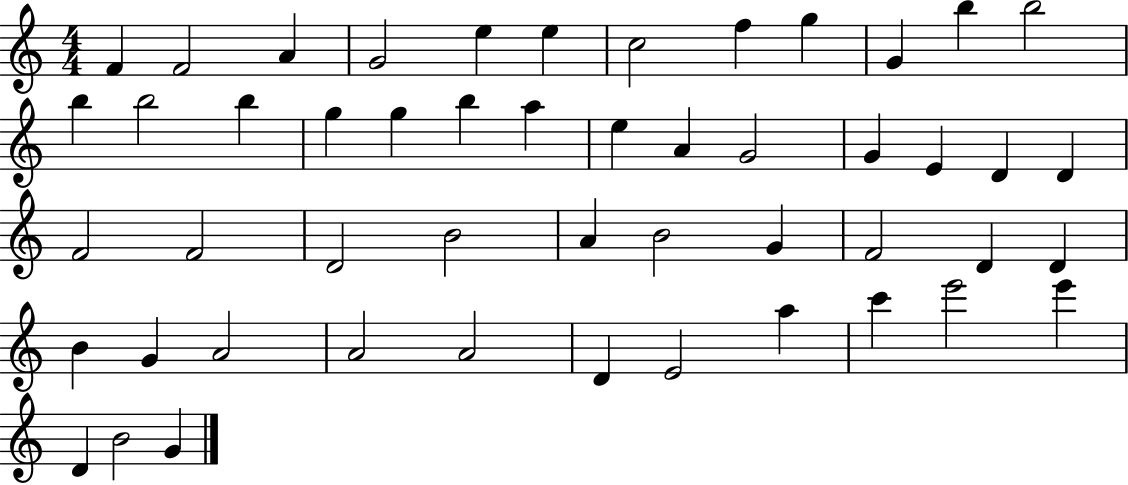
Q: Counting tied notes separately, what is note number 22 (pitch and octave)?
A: G4